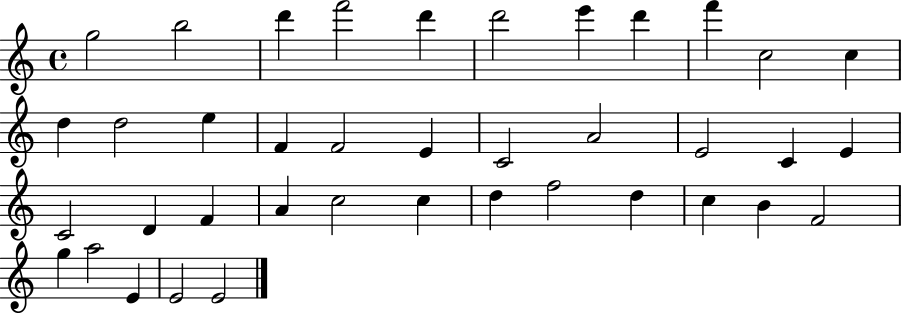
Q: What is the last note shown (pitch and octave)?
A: E4